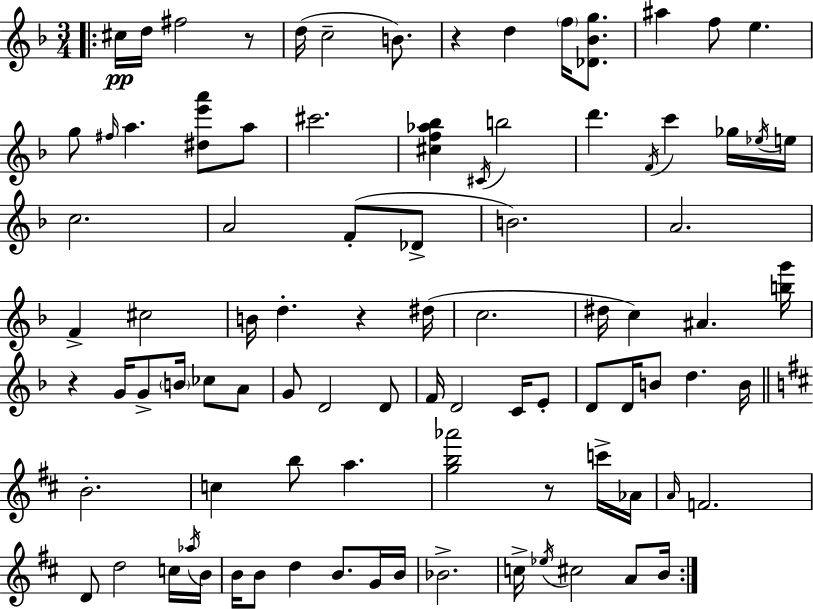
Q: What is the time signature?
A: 3/4